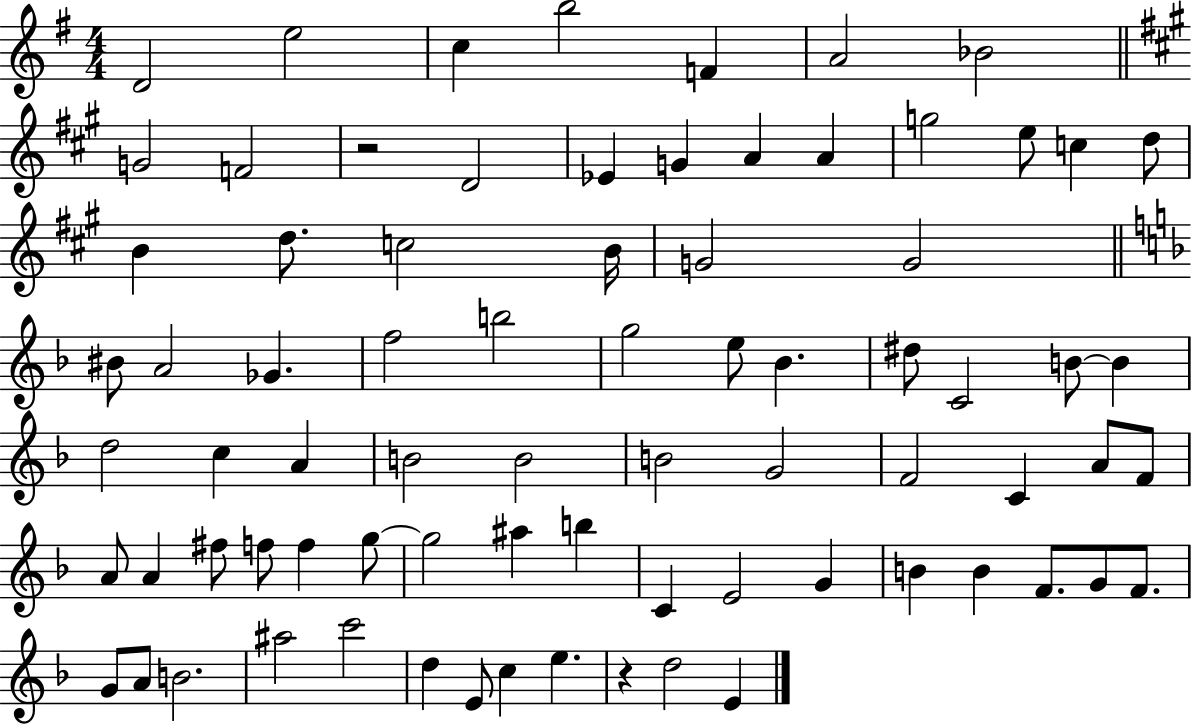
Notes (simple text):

D4/h E5/h C5/q B5/h F4/q A4/h Bb4/h G4/h F4/h R/h D4/h Eb4/q G4/q A4/q A4/q G5/h E5/e C5/q D5/e B4/q D5/e. C5/h B4/s G4/h G4/h B#4/e A4/h Gb4/q. F5/h B5/h G5/h E5/e Bb4/q. D#5/e C4/h B4/e B4/q D5/h C5/q A4/q B4/h B4/h B4/h G4/h F4/h C4/q A4/e F4/e A4/e A4/q F#5/e F5/e F5/q G5/e G5/h A#5/q B5/q C4/q E4/h G4/q B4/q B4/q F4/e. G4/e F4/e. G4/e A4/e B4/h. A#5/h C6/h D5/q E4/e C5/q E5/q. R/q D5/h E4/q